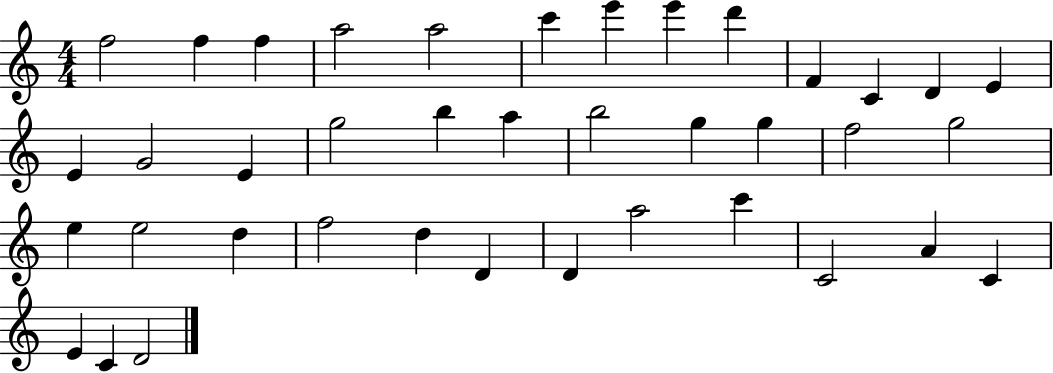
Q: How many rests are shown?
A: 0